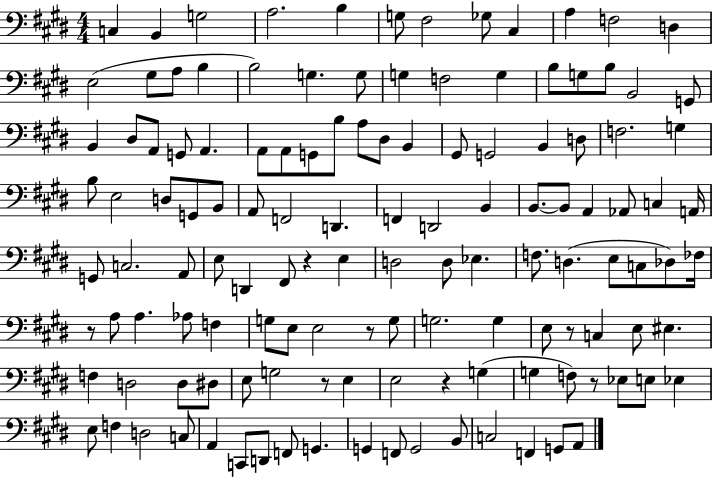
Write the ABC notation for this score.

X:1
T:
M:4/4
L:1/8
K:E clef=bass
=C,2 B,,2 =G,4 | A,6 B,2 | =G, F,4 _G, C,2 | A,2 =F,4 =D,2 |
(E,4 G, A, B,2 | B,4) =G,3 =G, | =G,2 =F,4 =G,2 | B, =G, B, B,,4 =G,, |
B,,2 D, A,, =G,, A,,3 | A,, A,, =G,, B, A, D, B,,2 | G,, =G,,4 B,,2 =D, | =F,6 =G,2 |
B, E,4 =D, =G,, B,, | A,, =F,,4 =D,,3 | =F,,2 =D,,4 B,,2 | B,,3/2- B,, A,,2 _A,, =C,2 =A,,/2 |
=G,, =C,6 A,, | E, =D,,2 F,, z2 E,2 | =D,4 =D, _E,3 | =F,3/2 (=D,3 E, =C, _D,) _F,/2 |
z A, A,3 _A, =F,2 | =G, E, E,4 z =G, | =G,6 =G,2 | E, z =C,2 E, ^E,3 |
=F,2 =D,4 =D, ^D, | E, =G,4 z E,2 | E,4 z2 (=G,2 | =G,2 =F,) z _E, =E, _E,2 |
E, =F,2 =D,4 =C, | A,,2 =C,, =D,, =F,, =G,,3 | =G,,2 =F,, =G,,4 B,, | =C,4 =F,,2 =G,, A,, |]